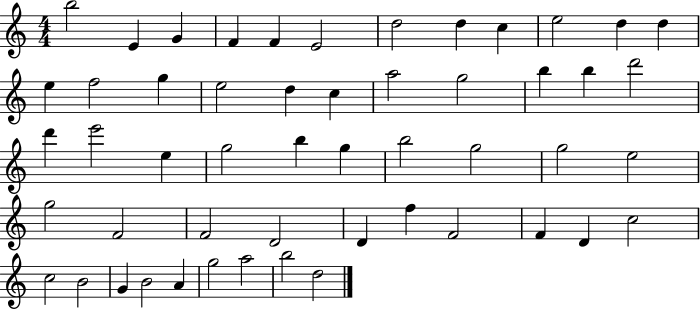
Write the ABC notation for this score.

X:1
T:
M:4/4
L:1/8
K:C
b4 E2 G2 | F2 F2 E4 | d4 d2 c2 | e4 d2 d2 |
e2 f4 g2 | e4 d2 c2 | a4 g4 | b2 b2 d'4 |
d'2 e'4 e2 | g4 b2 g2 | b4 g4 | g4 e4 |
g4 F4 | F4 D4 | D2 f2 F4 | F2 D2 c4 |
c4 B4 | G2 B4 A2 | g4 a4 | b4 d4 |]